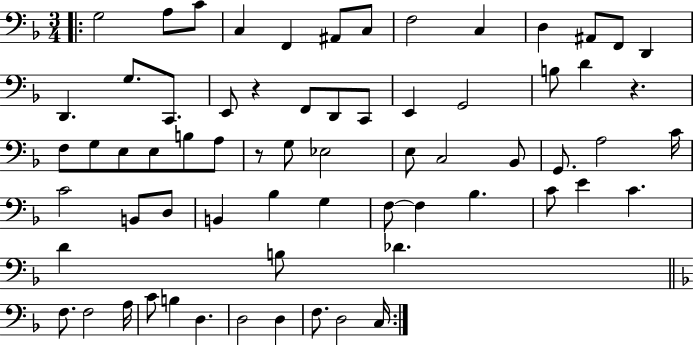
G3/h A3/e C4/e C3/q F2/q A#2/e C3/e F3/h C3/q D3/q A#2/e F2/e D2/q D2/q. G3/e. C2/e. E2/e R/q F2/e D2/e C2/e E2/q G2/h B3/e D4/q R/q. F3/e G3/e E3/e E3/e B3/e A3/e R/e G3/e Eb3/h E3/e C3/h Bb2/e G2/e. A3/h C4/s C4/h B2/e D3/e B2/q Bb3/q G3/q F3/e F3/q Bb3/q. C4/e E4/q C4/q. D4/q B3/e Db4/q. F3/e. F3/h A3/s C4/e B3/q D3/q. D3/h D3/q F3/e. D3/h C3/s